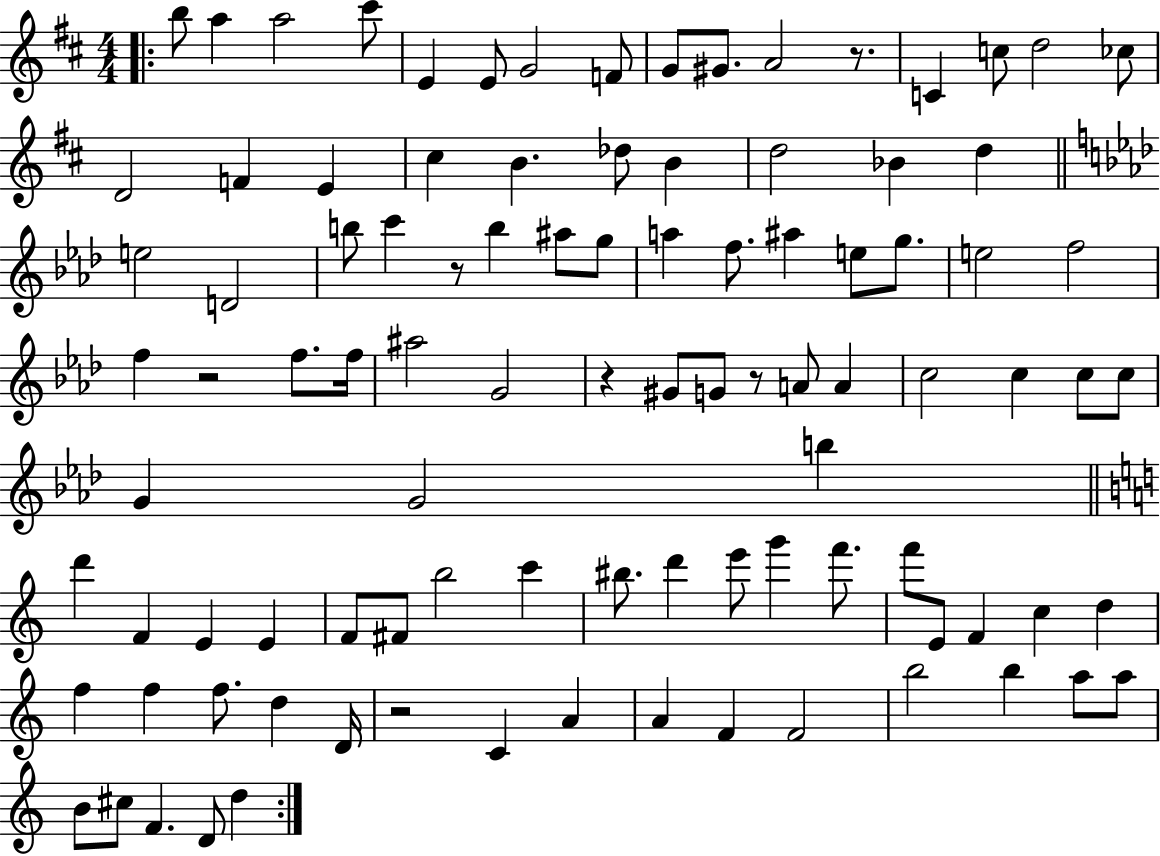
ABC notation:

X:1
T:
M:4/4
L:1/8
K:D
|: b a2 a4 c' | E2 E G4 =F | G ^G3/2 A4 z3/2 | =C2 =c d4 _c |
D4 =F2 E2 | c2 B3 _d B2 | d4 _B2 d2 ||
K:Ab
=e4 =D4 | =b c'2 z =b2 ^a g | =a2 f3/2 ^a2 =e g3/2 | =e4 f4 |
f2 z4 f3/2 f/2 | ^a4 G4 | z2 ^G =G z =A =A2 | c4 c2 c c |
G2 G4 =b2 ||
K:C
d'2 F2 E2 E2 | F ^F b4 c'2 | ^b3/2 d'2 e' g'2 f'3/2 | f' E F2 c2 d2 |
f2 f2 f3/2 d2 D/2 | z4 C2 A2 | A2 F2 F4 | b4 b2 a a |
B ^c F3 D d2 :|